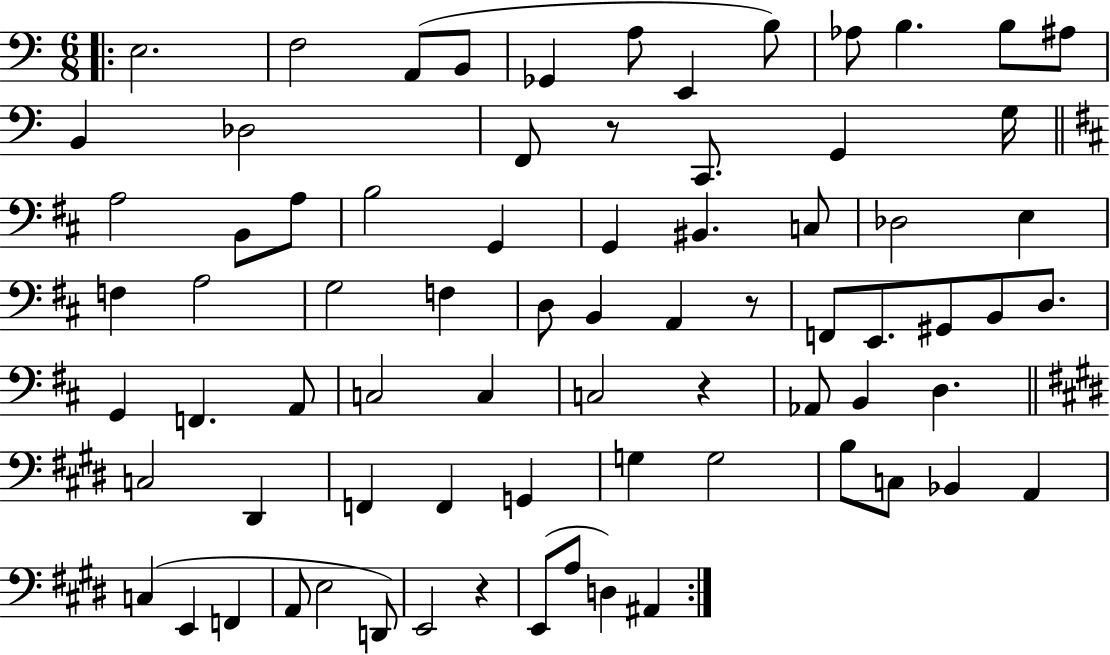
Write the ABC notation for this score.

X:1
T:
M:6/8
L:1/8
K:C clef=bass
|: E,6 | F,4 (A,, B,, | _G,,2 A, E,,2 B,) | _A, B,3 B, ^A, |
B,,2 _D,4 | F,, z C,,3/2 G,,2 G,/2 ||
K:Bm clef=bass
A,4 B,, A, | B,4 G,,2 | G,,2 ^B,,3 =C, | _D,4 E,2 |
=F,2 A,4 | G,4 =F,2 | D, B,,2 A,,2 z | =F,, E,,3/2 ^G,, B,, D,3/2 |
G,,2 =F,,3 A,, | =C,4 =C,2 | =C,4 z2 | _A,, B,,2 D,3 ||
K:E clef=bass
=C,4 D,,2 | =F,,2 =F,,2 =G,,2 | =G,2 =G,4 | B, =C, _B,,2 A,,2 |
(=C,2 E,,2 =F,,2 | A,, E,4 =D,,) | E,,4 z2 | (E,, A, =D,2) ^A,,2 :|